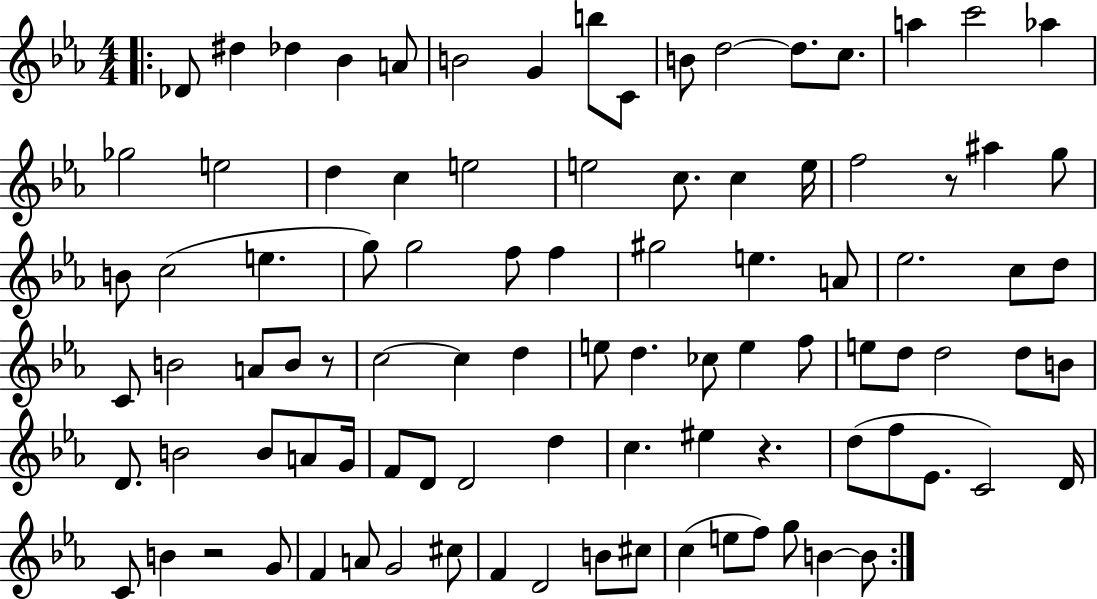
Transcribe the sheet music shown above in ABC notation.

X:1
T:
M:4/4
L:1/8
K:Eb
|: _D ^d2 _d2 B2 =A | =B4 G2 =b C | =B d4- d3/2 c3/2 | =a2 c'4 _a2 |
_g4 =e4 | d2 c2 =e4 | =e4 c3/2 c2 =e/2 | f4 z ^a2 g |
=B (c4 =e3 | g) g4 f f2 | ^g4 =e3 =A | e6 c d |
C =B4 =A =B z | c4- c2 d2 | =e d3 _c =e2 f | =e d d4 d =B |
D3/2 =B4 =B =A G/2 | F D D4 d2 | c3 ^e2 z3 | (d f E3/2 C4) D/2 |
C =B2 z4 G | F2 =A G4 ^c | F2 D4 =B ^c | (c2 =e f) g =B2- =B :|